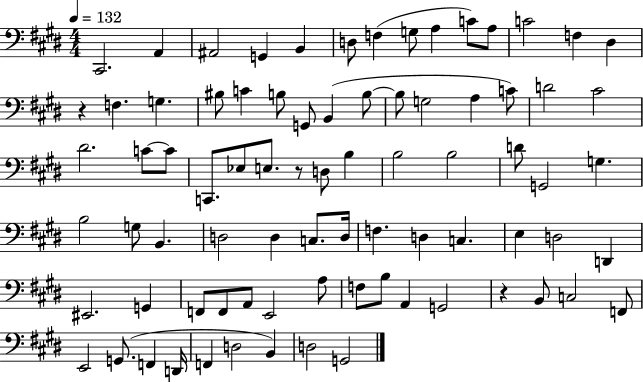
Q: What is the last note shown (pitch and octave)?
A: G2